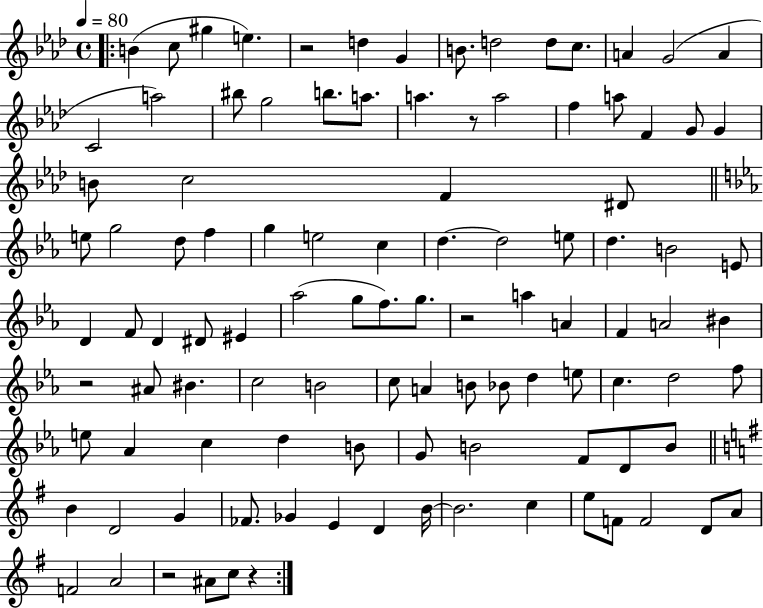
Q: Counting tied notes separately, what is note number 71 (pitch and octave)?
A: E5